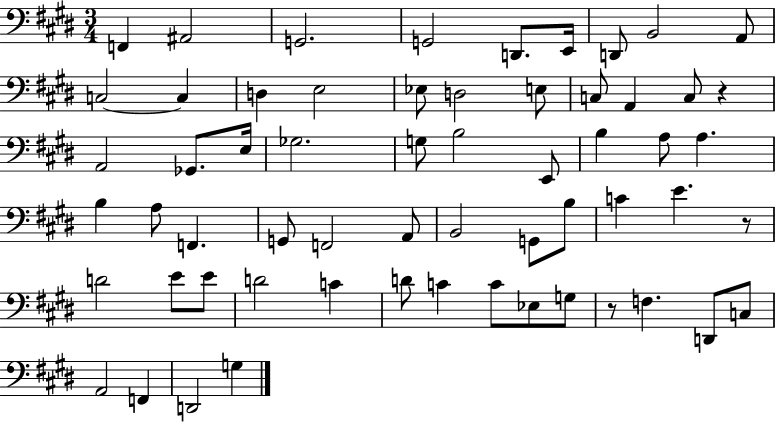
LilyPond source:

{
  \clef bass
  \numericTimeSignature
  \time 3/4
  \key e \major
  f,4 ais,2 | g,2. | g,2 d,8. e,16 | d,8 b,2 a,8 | \break c2~ c4 | d4 e2 | ees8 d2 e8 | c8 a,4 c8 r4 | \break a,2 ges,8. e16 | ges2. | g8 b2 e,8 | b4 a8 a4. | \break b4 a8 f,4. | g,8 f,2 a,8 | b,2 g,8 b8 | c'4 e'4. r8 | \break d'2 e'8 e'8 | d'2 c'4 | d'8 c'4 c'8 ees8 g8 | r8 f4. d,8 c8 | \break a,2 f,4 | d,2 g4 | \bar "|."
}